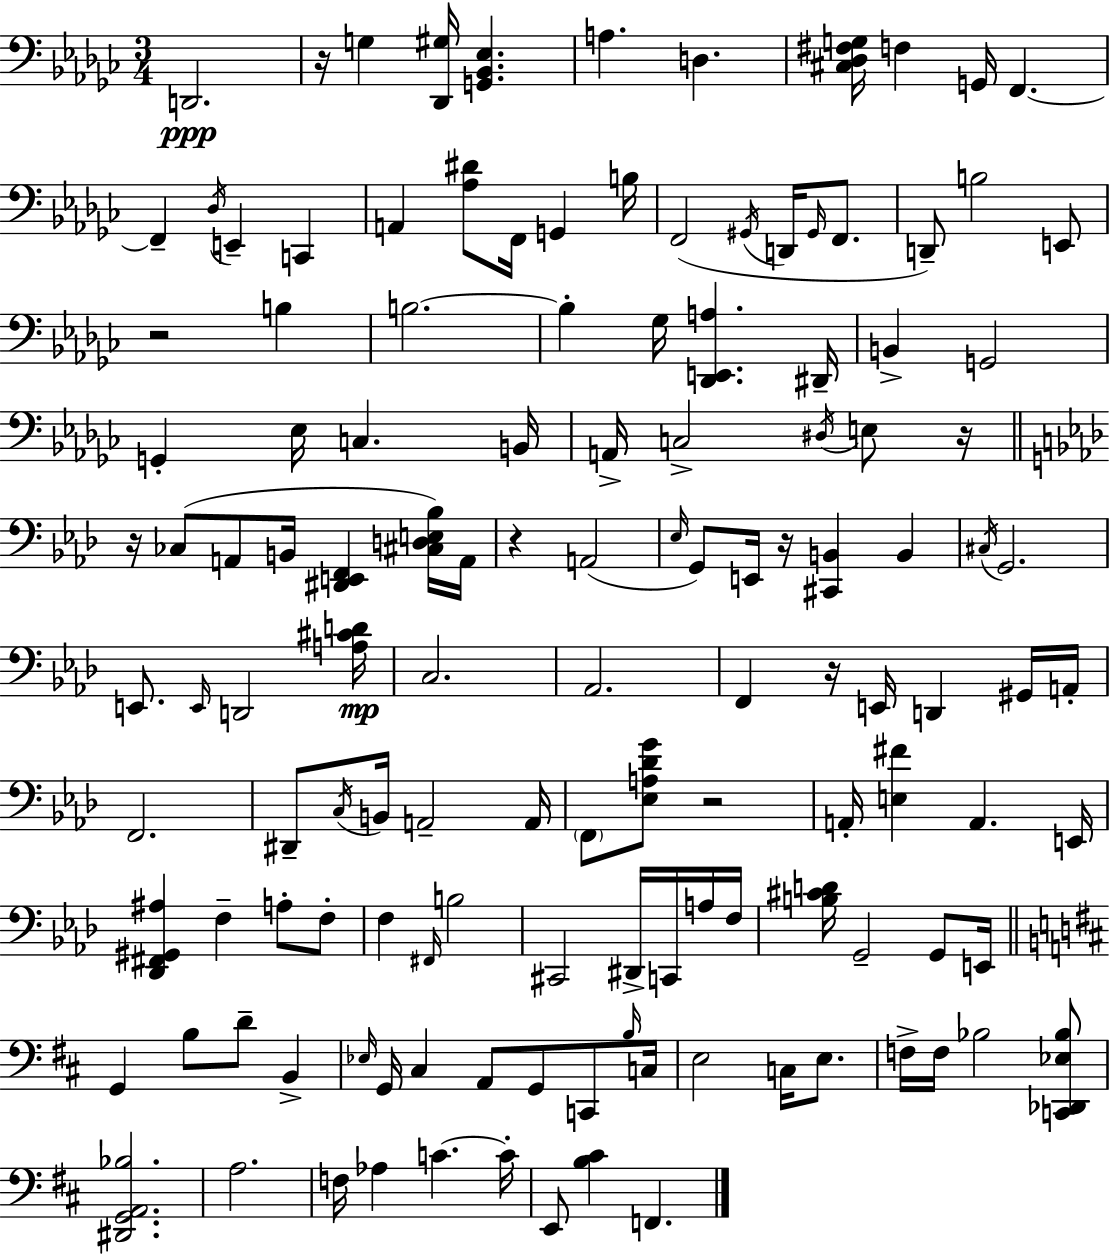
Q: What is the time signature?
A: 3/4